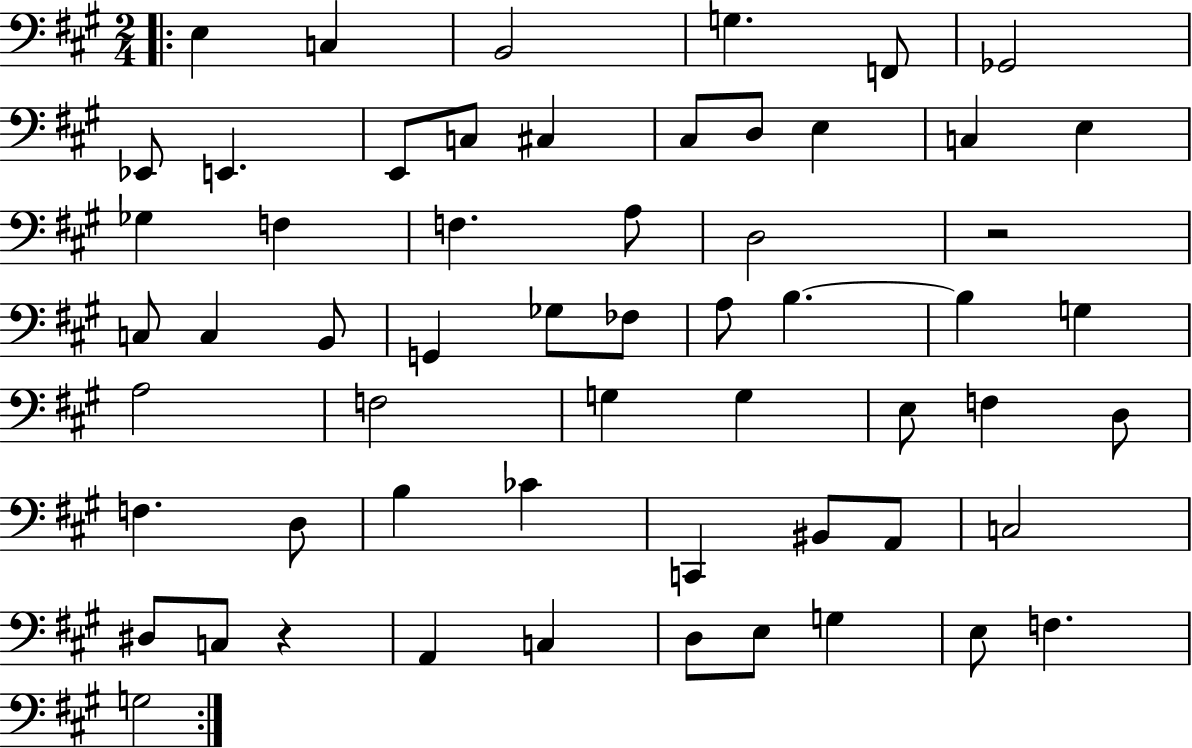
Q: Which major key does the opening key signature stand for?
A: A major